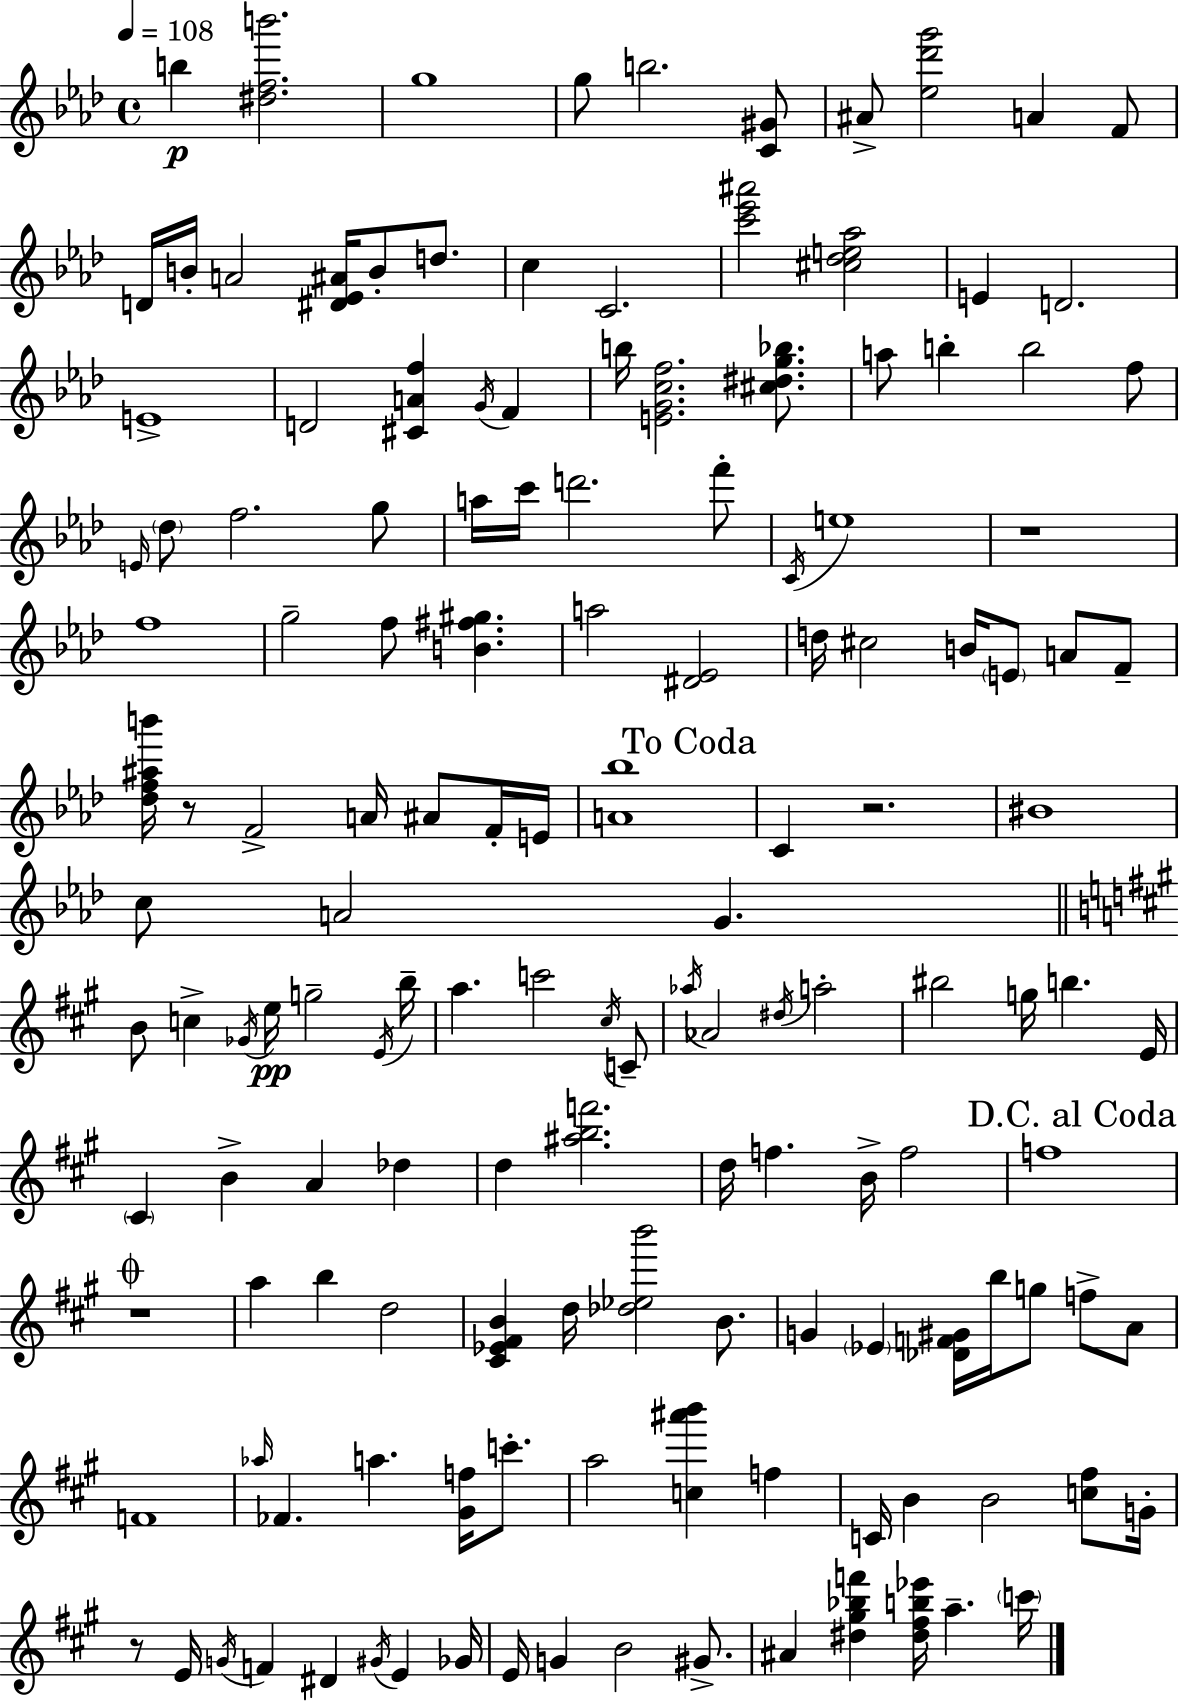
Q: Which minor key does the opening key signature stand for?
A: F minor